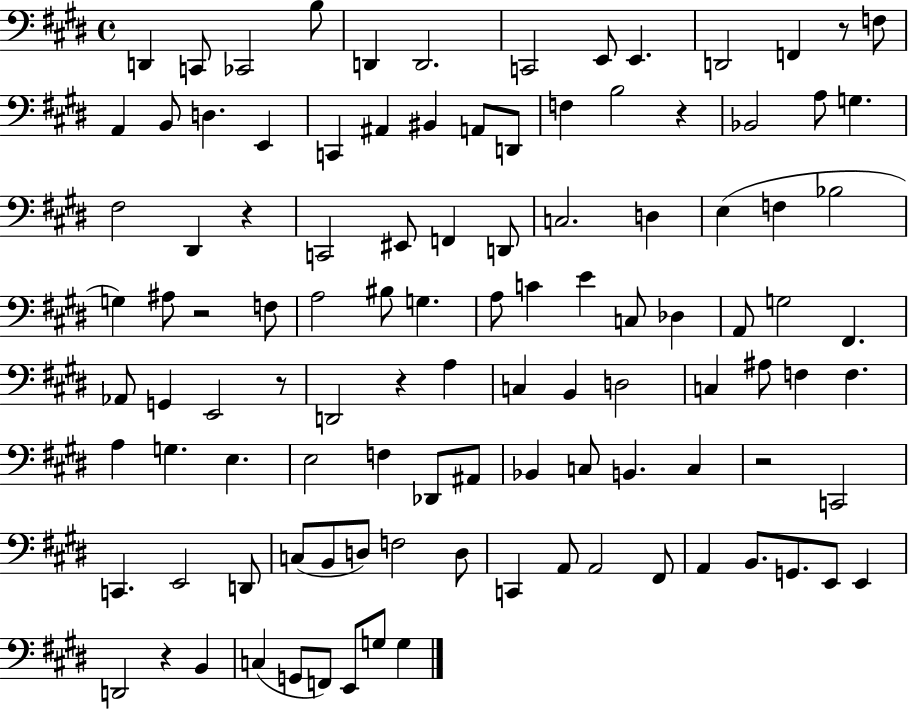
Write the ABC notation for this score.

X:1
T:
M:C
L:1/8
K:E clef=bass
=D,,2 =C,, _C,,4 B, | =D,,2 =D,,6 | =C,,4 E,, E,,3 | =D,,4 =F,,2 z =F, |
A,,2 B,, =D,3 E,,2 | =C,,2 ^A,,2 ^B,,2 =A,, =D,, | =F,2 B,4 z2 | _B,,4 A, =G,3 |
F,4 D,,2 z2 | =C,,4 ^E,, =F,,2 =D,, | =C,6 =D,2 | (E,2 =F,2 _B,4 |
=G,2) ^A, z4 =F, | A,4 ^B, =G,3 | A, =C2 E2 =C, _D,2 | A,, =G,4 F,,3 |
_A,, =G,,2 E,,4 z | =D,,4 z2 A,2 | =C,2 B,,2 =D,4 | =C,2 ^A, =F,2 =F,3 |
A,2 =G,3 E,3 | E,4 =F,2 _D,, ^A,, | _B,,2 =C, =B,,3 =C,2 | z4 =C,,4 |
=C,,3 E,,4 =D,, | (=C, B,, =D,) =F,4 =D, | =C,,2 A,, A,,4 F,, | A,,2 B,,3/2 =G,,3/2 E,, E,,2 |
=D,,4 z2 B,,2 | (=C,2 =G,, =F,,) E,, =G, =G,2 |]